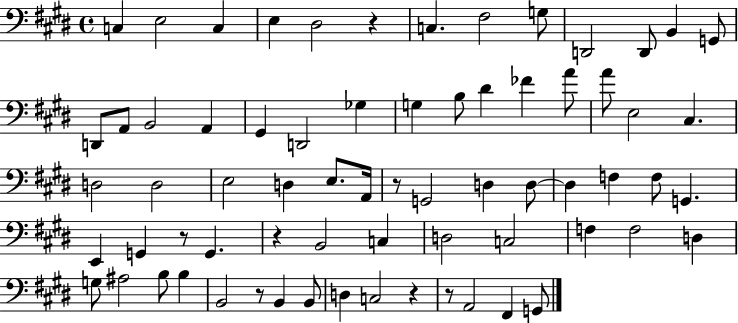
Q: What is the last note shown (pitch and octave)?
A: G2